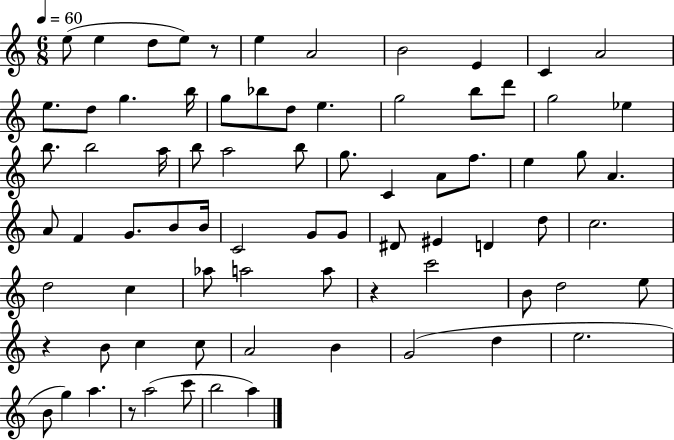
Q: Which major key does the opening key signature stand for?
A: C major